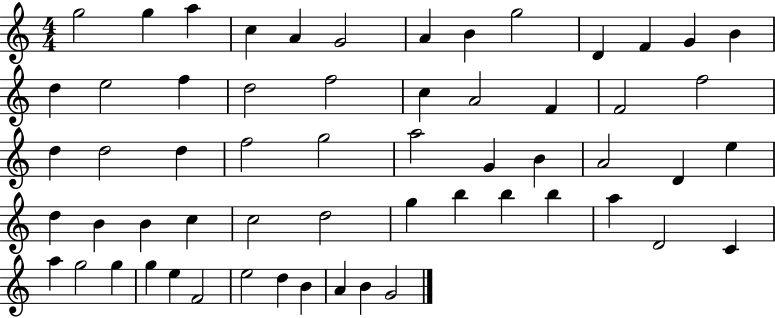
X:1
T:
M:4/4
L:1/8
K:C
g4 g2 a2 | c2 A2 G4 | A2 B2 g4 | D2 F2 G2 B2 |
d2 e4 f2 | d4 f4 | c2 A4 F2 | F4 f4 |
d2 d4 d2 | f4 g4 | a4 G2 B2 | A4 D2 e2 |
d2 B2 B2 c2 | c4 d4 | g2 b2 b2 b2 | a2 D4 C2 |
a2 g4 g2 | g2 e2 F4 | e4 d2 B2 | A2 B2 G4 |]